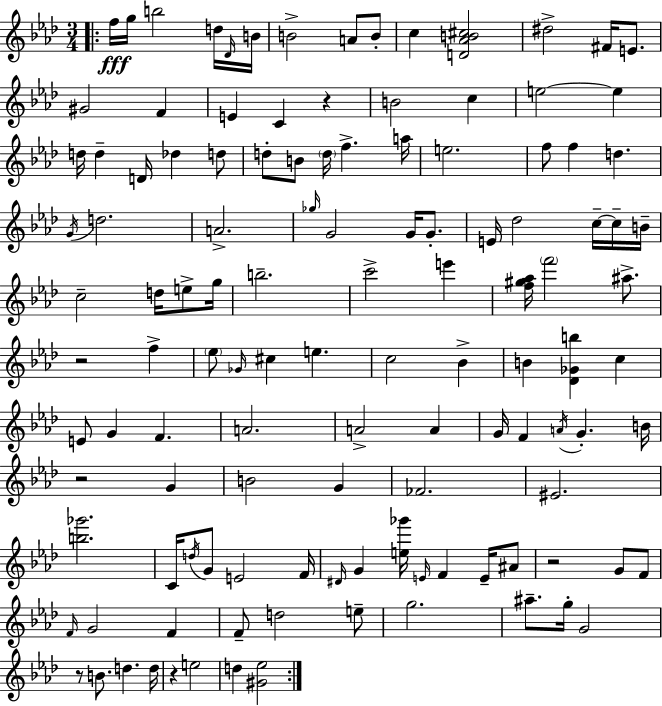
{
  \clef treble
  \numericTimeSignature
  \time 3/4
  \key f \minor
  \repeat volta 2 { \bar ".|:" f''16\fff g''16 b''2 d''16 \grace { des'16 } b'16 | b'2-> a'8 b'8-. | c''4 <d' aes' b' cis''>2 | dis''2-> fis'16 e'8. | \break gis'2 f'4 | e'4 c'4 r4 | b'2 c''4 | e''2~ e''4 | \break d''16 d''4-- d'16 des''4 d''8 | d''8-. b'8 \parenthesize d''16 f''4.-> a''16 | e''2. | f''8 f''4 d''4. | \break \acciaccatura { g'16 } d''2. | a'2.-> | \grace { ges''16 } g'2 g'16 g'8.-. | e'16 des''2 c''16--~ c''16-- b'16-- | \break c''2-- d''16 e''8-> g''16 | b''2.-- | c'''2-> e'''4 | <f'' gis'' aes''>16 \parenthesize f'''2 ais''8.-> | \break r2 f''4-> | \parenthesize ees''8 \grace { ges'16 } cis''4 e''4. | c''2 bes'4-> | b'4 <des' ges' b''>4 c''4 | \break e'8 g'4 f'4. | a'2. | a'2-> a'4 | g'16 f'4 \acciaccatura { a'16 } g'4.-. b'16 | \break r2 g'4 | b'2 g'4 | fes'2. | eis'2. | \break <b'' ges'''>2. | c'16 \acciaccatura { d''16 } g'8 e'2 f'16 | \grace { dis'16 } g'4 <e'' ges'''>16 \grace { e'16 } f'4 e'16-- ais'8 | r2 g'8 f'8 | \break \grace { f'16 } g'2 f'4 | f'8-- d''2 e''8-- | g''2. | ais''8.-- g''16-. g'2 | \break r8 b'8. d''4. d''16 | r4 e''2 | d''4 <gis' ees''>2 | }
}